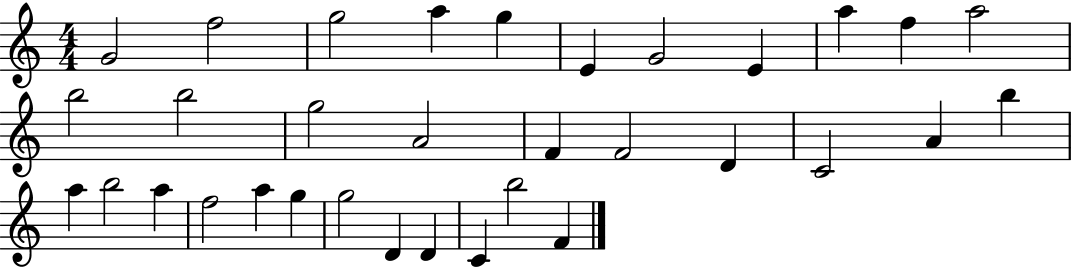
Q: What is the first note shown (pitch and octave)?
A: G4